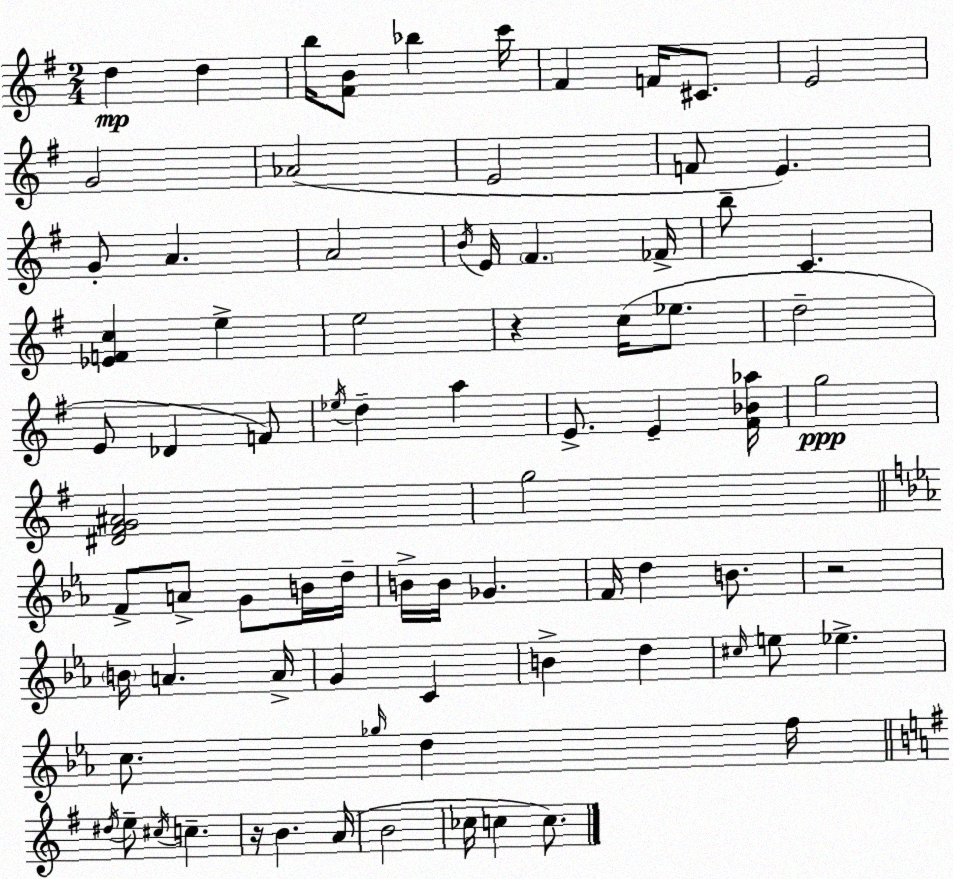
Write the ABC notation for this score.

X:1
T:
M:2/4
L:1/8
K:G
!mp!d2 d2 | b/2 [FB] _b2 c'/2 | F2 =F/2 ^C3/2 | E4 |
G4 | (_A4 | E4 | =F E3) |
.G A3 | A4 | {/B/2} E/2 F3 !accent!_F/2 | !tenuto!b C3 |
[_E=Fc]2 !accent!=e2 | e4 | z2 (c/2 _e3/2 | !tenuto!d4 |
E _D2 =F) | {/_e/2} !tenuto!d2 a2 | !accent!E3/2 !tenuto!E2 [F_B_a]/2 | !ppp!g4 |
[^DFG^A]4 | g4 ||
K:Eb
!accent!F !accent!=A G =B/2 !tenuto!d/2 | !accent!=B/2 =B/2 _G3 | F/2 d2 =B3/2 | z4 |
=B/2 =A3 !accent!=A/2 | G2 C2 | !accent!=B2 d2 | {^c/2} =e !accent!_e3 |
c3/2 {_g/2} d2 f/2 ||
K:G
{/^d/2} !tenuto!e {/^c/2} !tenuto!=c3 | z/2 B3 (A/2 | B4 | _c/2 =c2 =c3/2) |]